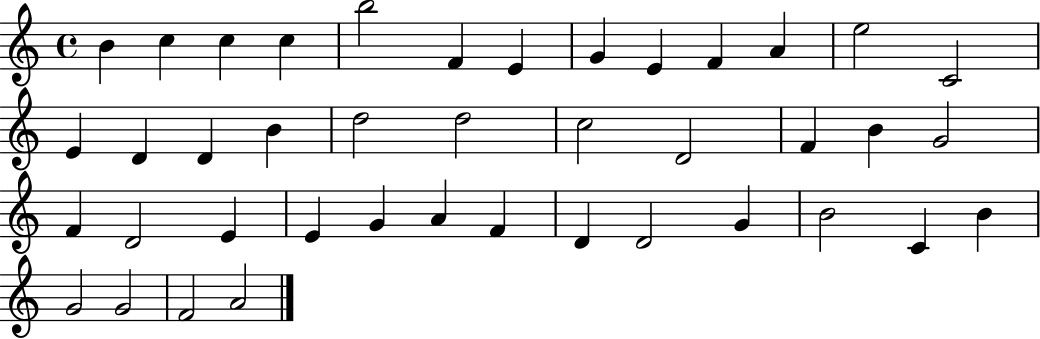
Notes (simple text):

B4/q C5/q C5/q C5/q B5/h F4/q E4/q G4/q E4/q F4/q A4/q E5/h C4/h E4/q D4/q D4/q B4/q D5/h D5/h C5/h D4/h F4/q B4/q G4/h F4/q D4/h E4/q E4/q G4/q A4/q F4/q D4/q D4/h G4/q B4/h C4/q B4/q G4/h G4/h F4/h A4/h